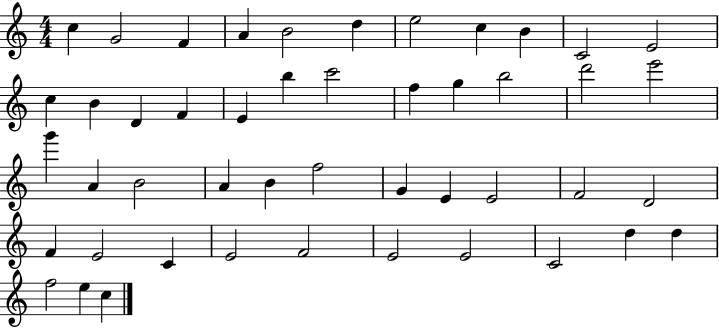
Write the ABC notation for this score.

X:1
T:
M:4/4
L:1/8
K:C
c2 G4 F2 | A2 B4 d2 | e4 c2 B2 | C4 E4 |
c2 B2 D2 F2 | E2 b2 c'4 | f2 g2 b4 | d'4 e'4 |
g'2 A2 B4 | A2 B2 f4 | G2 E2 E4 | F4 D4 |
F2 E4 C2 | E4 F4 | E4 E4 | C4 d2 d2 |
f4 e2 c2 |]